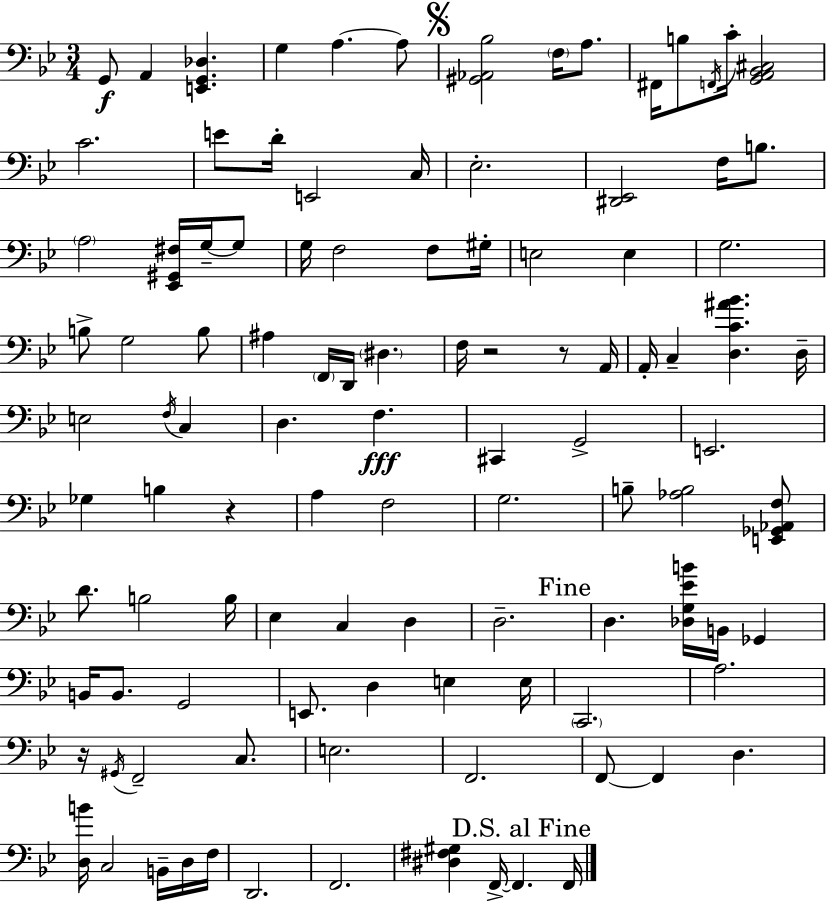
G2/e A2/q [E2,G2,Db3]/q. G3/q A3/q. A3/e [G#2,Ab2,Bb3]/h F3/s A3/e. F#2/s B3/e {F2/s} C4/s [G2,A2,Bb2,C#3]/h C4/h. E4/e D4/s E2/h C3/s Eb3/h. [D#2,Eb2]/h F3/s B3/e. A3/h [Eb2,G#2,F#3]/s G3/s G3/e G3/s F3/h F3/e G#3/s E3/h E3/q G3/h. B3/e G3/h B3/e A#3/q F2/s D2/s D#3/q. F3/s R/h R/e A2/s A2/s C3/q [D3,C4,A#4,Bb4]/q. D3/s E3/h {F3/s} C3/q D3/q. F3/q. C#2/q G2/h E2/h. Gb3/q B3/q R/q A3/q F3/h G3/h. B3/e [Ab3,B3]/h [E2,Gb2,Ab2,F3]/e D4/e. B3/h B3/s Eb3/q C3/q D3/q D3/h. D3/q. [Db3,G3,Eb4,B4]/s B2/s Gb2/q B2/s B2/e. G2/h E2/e. D3/q E3/q E3/s C2/h. A3/h. R/s {G#2/s} F2/h C3/e. E3/h. F2/h. F2/e F2/q D3/q. [D3,B4]/s C3/h B2/s D3/s F3/s D2/h. F2/h. [D#3,F#3,G#3]/q F2/s F2/q. F2/s